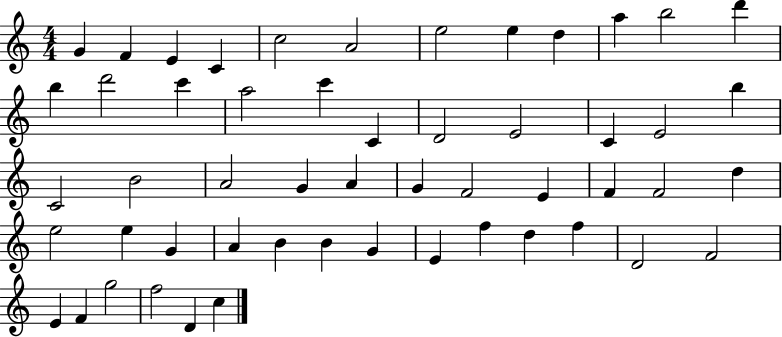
{
  \clef treble
  \numericTimeSignature
  \time 4/4
  \key c \major
  g'4 f'4 e'4 c'4 | c''2 a'2 | e''2 e''4 d''4 | a''4 b''2 d'''4 | \break b''4 d'''2 c'''4 | a''2 c'''4 c'4 | d'2 e'2 | c'4 e'2 b''4 | \break c'2 b'2 | a'2 g'4 a'4 | g'4 f'2 e'4 | f'4 f'2 d''4 | \break e''2 e''4 g'4 | a'4 b'4 b'4 g'4 | e'4 f''4 d''4 f''4 | d'2 f'2 | \break e'4 f'4 g''2 | f''2 d'4 c''4 | \bar "|."
}